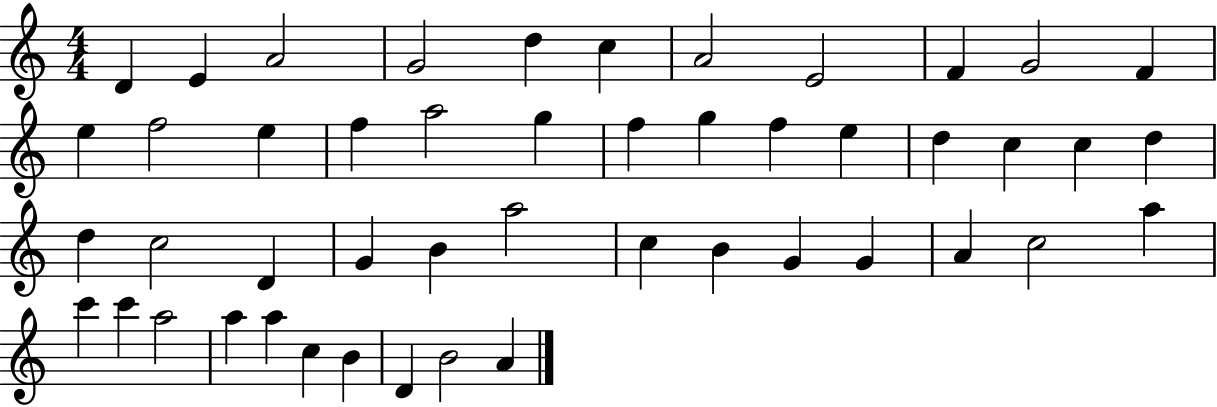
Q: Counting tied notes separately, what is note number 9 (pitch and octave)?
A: F4